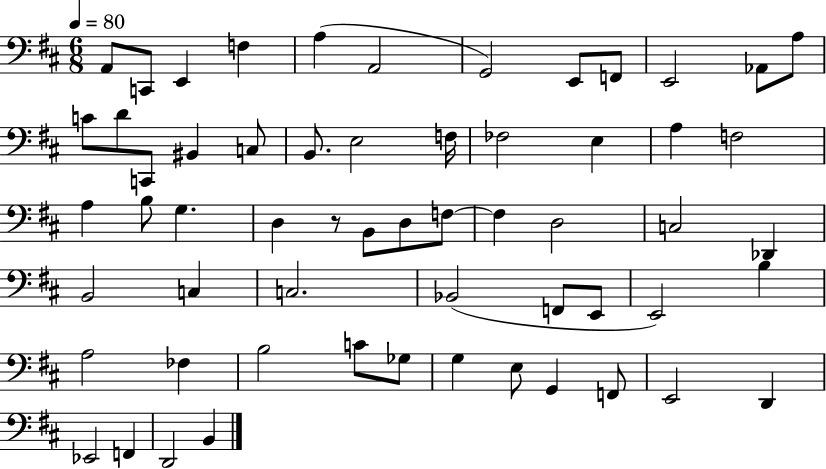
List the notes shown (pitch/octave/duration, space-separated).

A2/e C2/e E2/q F3/q A3/q A2/h G2/h E2/e F2/e E2/h Ab2/e A3/e C4/e D4/e C2/e B#2/q C3/e B2/e. E3/h F3/s Fb3/h E3/q A3/q F3/h A3/q B3/e G3/q. D3/q R/e B2/e D3/e F3/e F3/q D3/h C3/h Db2/q B2/h C3/q C3/h. Bb2/h F2/e E2/e E2/h B3/q A3/h Fb3/q B3/h C4/e Gb3/e G3/q E3/e G2/q F2/e E2/h D2/q Eb2/h F2/q D2/h B2/q